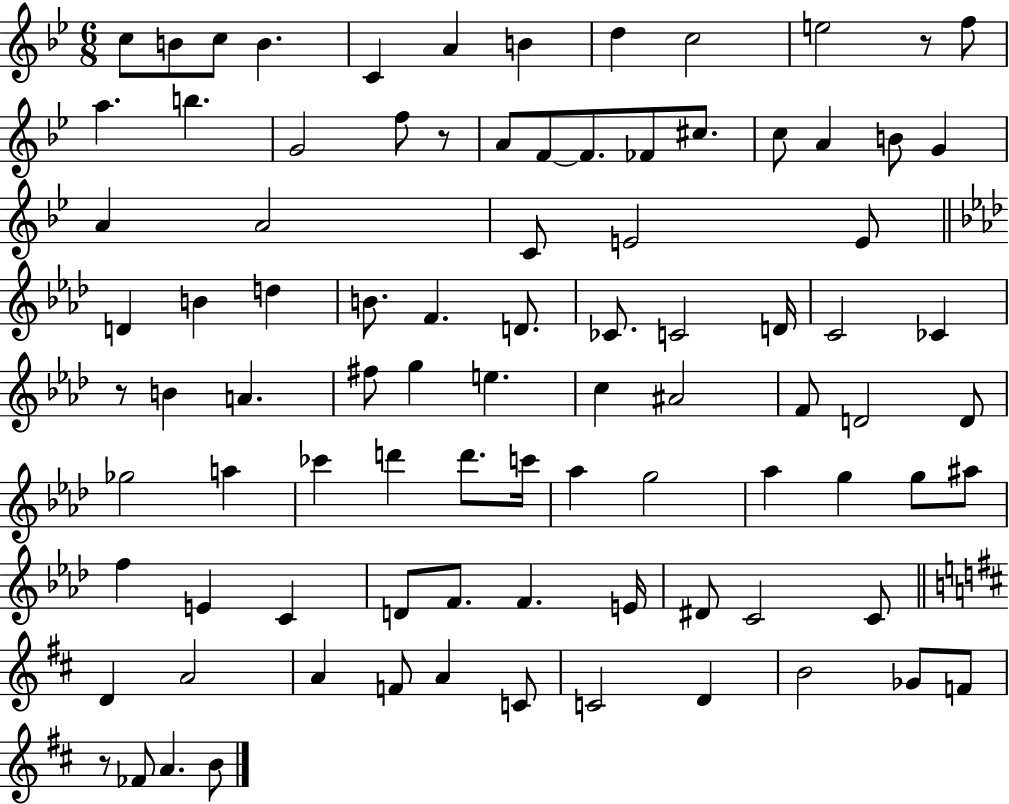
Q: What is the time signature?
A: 6/8